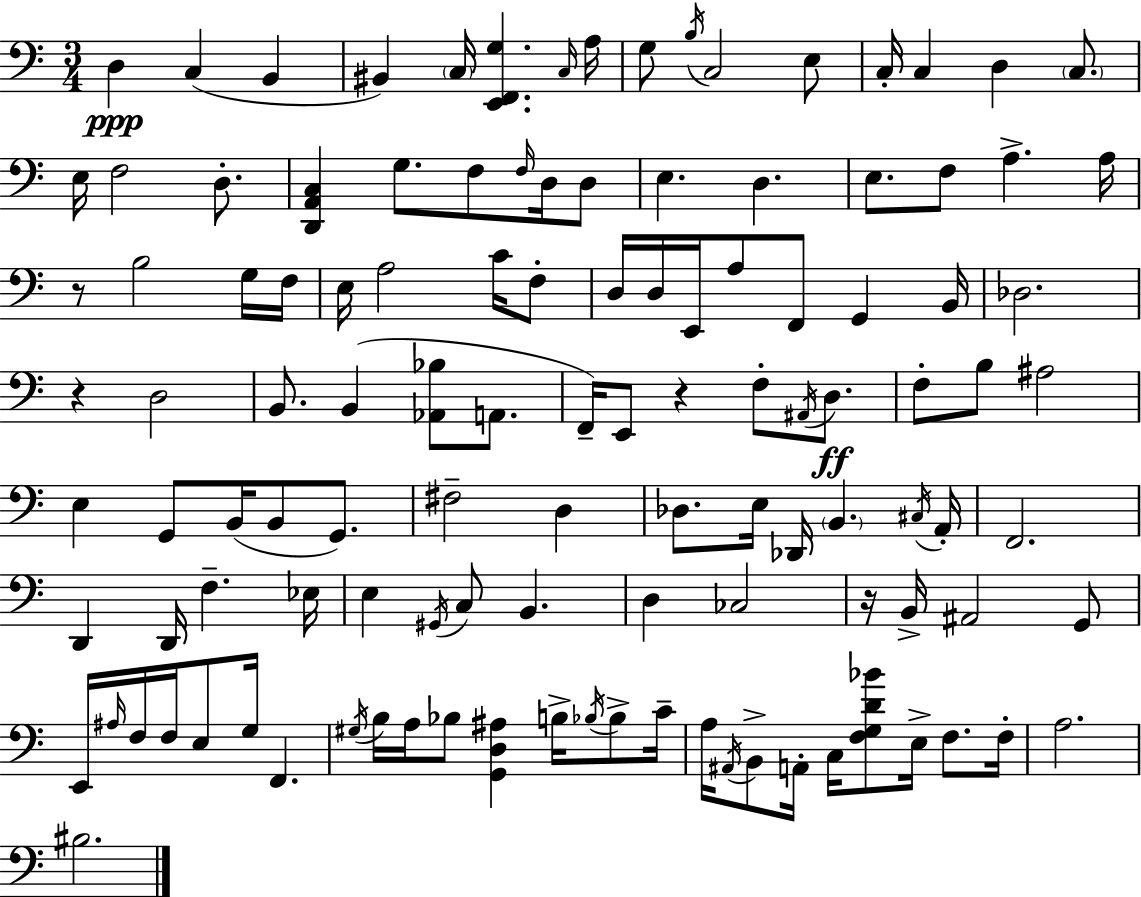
{
  \clef bass
  \numericTimeSignature
  \time 3/4
  \key a \minor
  d4\ppp c4( b,4 | bis,4) \parenthesize c16 <e, f, g>4. \grace { c16 } a16 | g8 \acciaccatura { b16 } c2 e8 | c16-. c4 d4 \parenthesize c8. | \break e16 f2 d8.-. | <d, a, c>4 g8. f8 \grace { f16 } d16 d8 | e4. d4. | e8. f8 a4.-> a16 | \break r8 b2 g16 f16 | e16 a2 c'16 f8-. | d16 d16 e,16 a8 f,8 g,4 b,16 | des2. | \break r4 d2 | b,8. b,4( <aes, bes>8 a,8. | f,16--) e,8 r4 f8-. \acciaccatura { ais,16 } d8.\ff | f8-. b8 ais2 | \break e4 g,8 b,16( b,8 g,8.) | fis2-- d4 | des8. e16 des,16 \parenthesize b,4. \acciaccatura { cis16 } a,16-. | f,2. | \break d,4 d,16 f4.-- ees16 | e4 \acciaccatura { gis,16 } c8 b,4. | d4 ces2 | r16 b,16-> ais,2 g,8 | \break e,16 \grace { ais16 } f16 f16 e8 g16 f,4. | \acciaccatura { gis16 } b16 a16 bes8 <g, d ais>4 b16-> \acciaccatura { bes16 } bes8-> c'16-- | a16 \acciaccatura { ais,16 } b,8-> a,16-. c16 <f g d' bes'>8 e16-> f8. f16-. | a2. | \break bis2. | \bar "|."
}